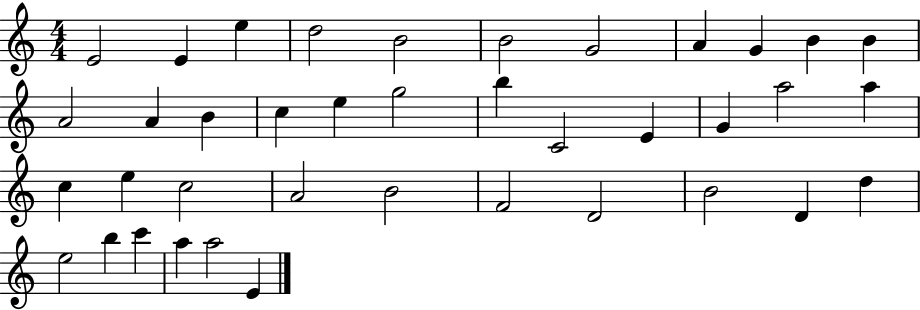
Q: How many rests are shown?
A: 0